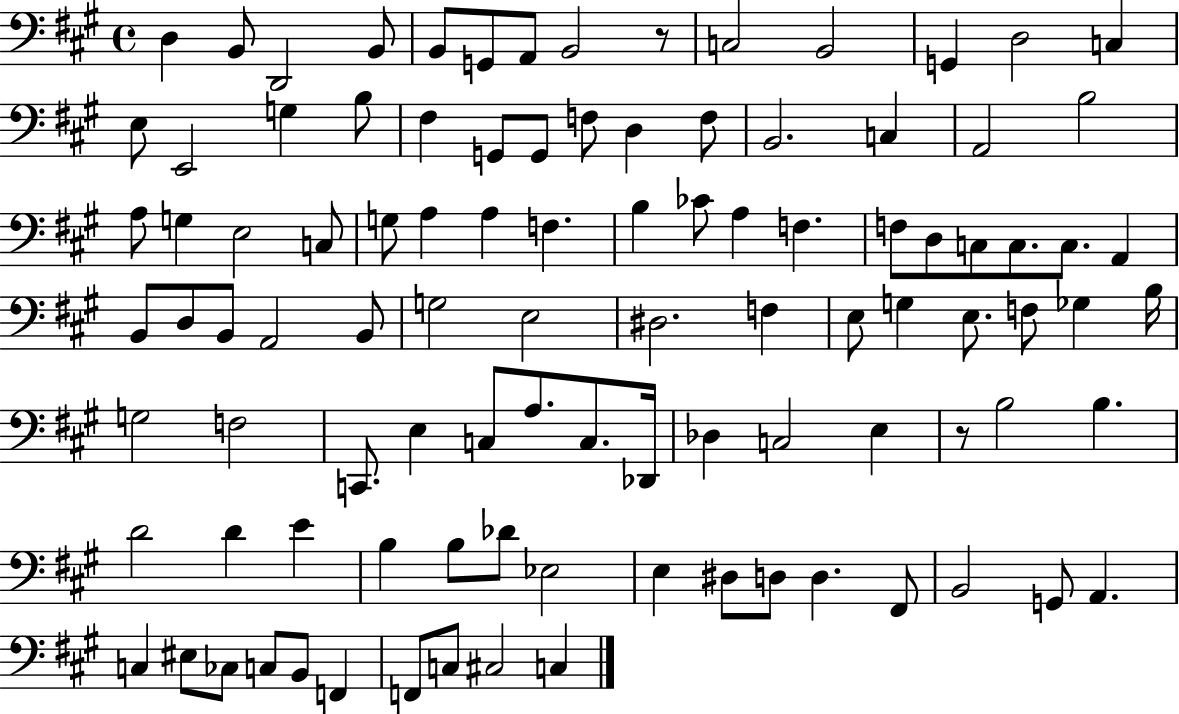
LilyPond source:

{
  \clef bass
  \time 4/4
  \defaultTimeSignature
  \key a \major
  d4 b,8 d,2 b,8 | b,8 g,8 a,8 b,2 r8 | c2 b,2 | g,4 d2 c4 | \break e8 e,2 g4 b8 | fis4 g,8 g,8 f8 d4 f8 | b,2. c4 | a,2 b2 | \break a8 g4 e2 c8 | g8 a4 a4 f4. | b4 ces'8 a4 f4. | f8 d8 c8 c8. c8. a,4 | \break b,8 d8 b,8 a,2 b,8 | g2 e2 | dis2. f4 | e8 g4 e8. f8 ges4 b16 | \break g2 f2 | c,8. e4 c8 a8. c8. des,16 | des4 c2 e4 | r8 b2 b4. | \break d'2 d'4 e'4 | b4 b8 des'8 ees2 | e4 dis8 d8 d4. fis,8 | b,2 g,8 a,4. | \break c4 eis8 ces8 c8 b,8 f,4 | f,8 c8 cis2 c4 | \bar "|."
}